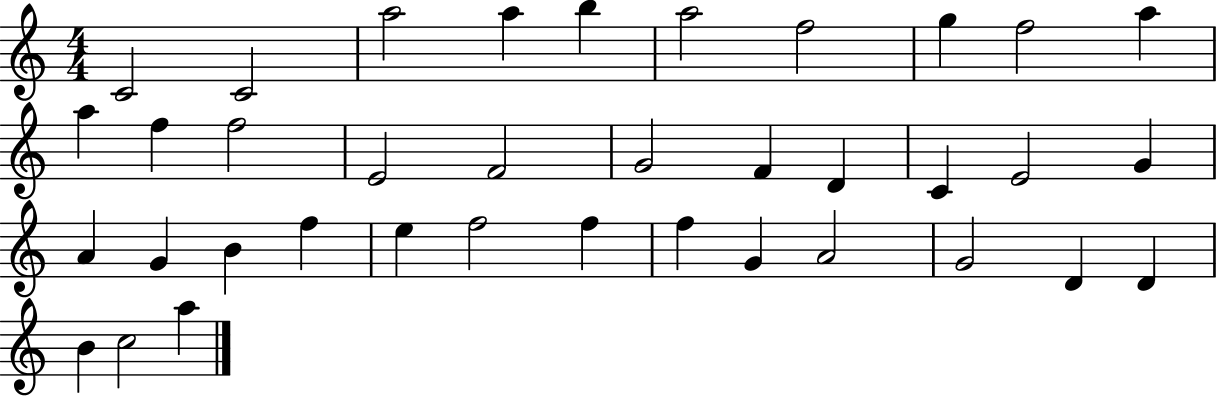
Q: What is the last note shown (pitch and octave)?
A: A5